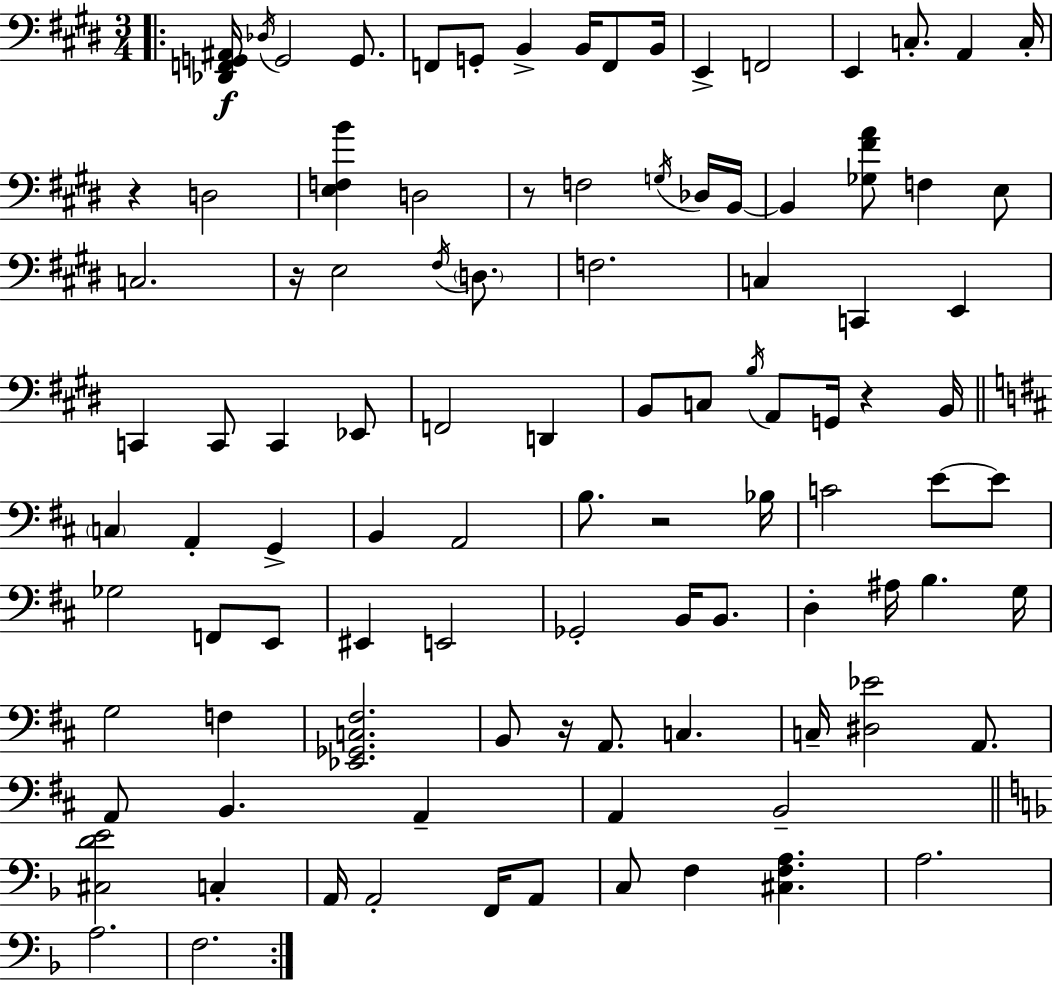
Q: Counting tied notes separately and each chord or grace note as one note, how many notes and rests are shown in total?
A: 101